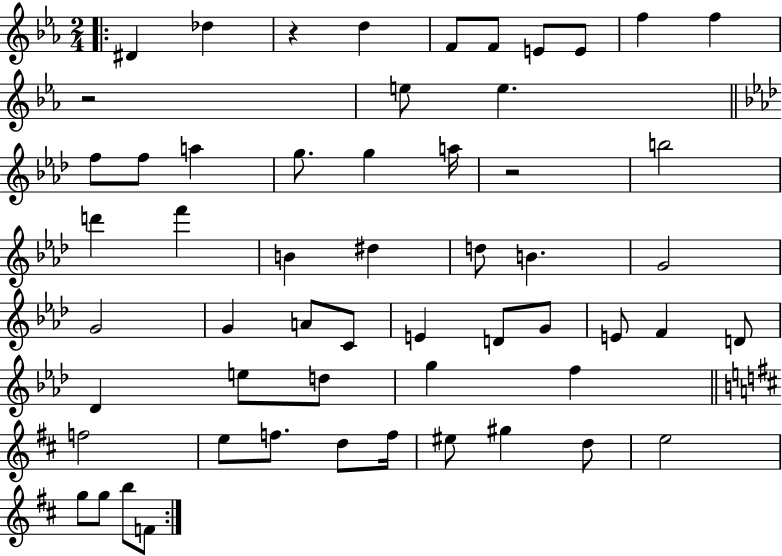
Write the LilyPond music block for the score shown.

{
  \clef treble
  \numericTimeSignature
  \time 2/4
  \key ees \major
  \repeat volta 2 { \bar ".|:" dis'4 des''4 | r4 d''4 | f'8 f'8 e'8 e'8 | f''4 f''4 | \break r2 | e''8 e''4. | \bar "||" \break \key f \minor f''8 f''8 a''4 | g''8. g''4 a''16 | r2 | b''2 | \break d'''4 f'''4 | b'4 dis''4 | d''8 b'4. | g'2 | \break g'2 | g'4 a'8 c'8 | e'4 d'8 g'8 | e'8 f'4 d'8 | \break des'4 e''8 d''8 | g''4 f''4 | \bar "||" \break \key d \major f''2 | e''8 f''8. d''8 f''16 | eis''8 gis''4 d''8 | e''2 | \break g''8 g''8 b''8 f'8 | }
}